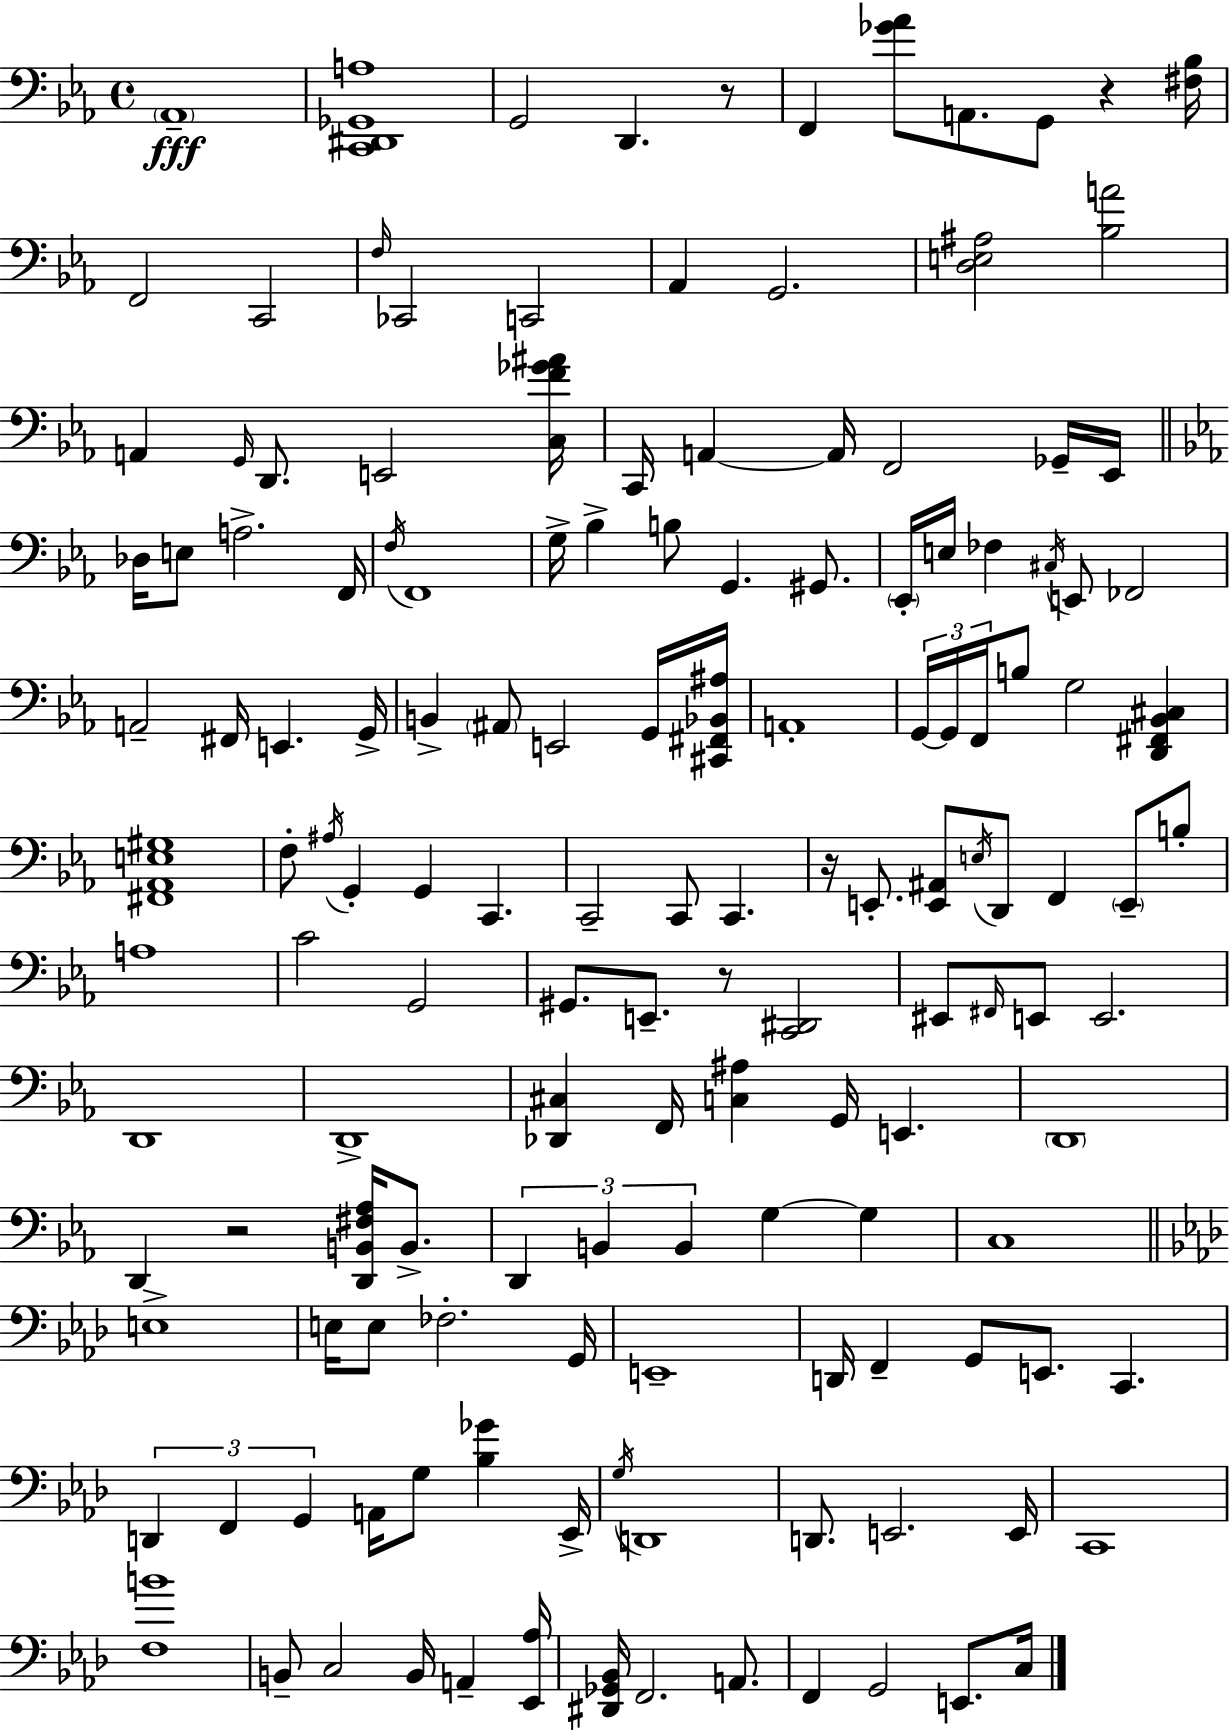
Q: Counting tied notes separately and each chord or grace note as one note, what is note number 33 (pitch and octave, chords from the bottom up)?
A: F2